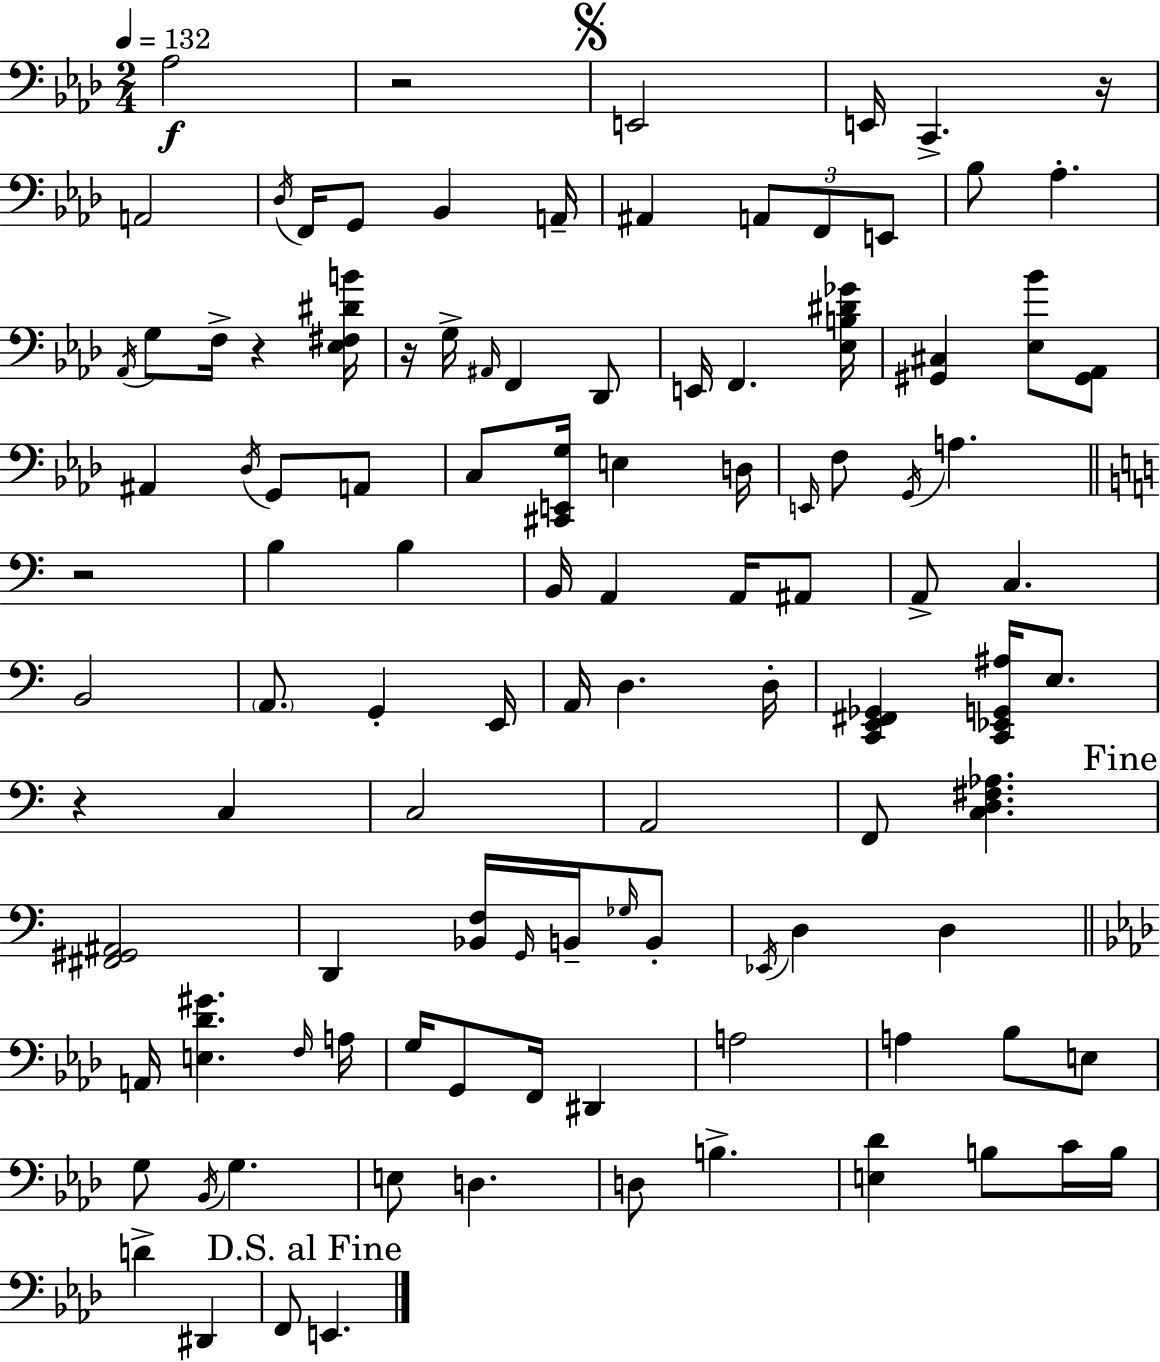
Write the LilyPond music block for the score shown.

{
  \clef bass
  \numericTimeSignature
  \time 2/4
  \key aes \major
  \tempo 4 = 132
  aes2\f | r2 | \mark \markup { \musicglyph "scripts.segno" } e,2 | e,16 c,4.-> r16 | \break a,2 | \acciaccatura { des16 } f,16 g,8 bes,4 a,16-- | ais,4 \tuplet 3/2 { a,8 f,8 e,8 } | bes8 aes4.-. | \break \acciaccatura { aes,16 } g8 f16-> r4 <ees fis dis' b'>16 | r16 g16-> \grace { ais,16 } f,4 des,8 | e,16 f,4. <ees b dis' ges'>16 | <gis, cis>4 <ees bes'>8 <gis, aes,>8 | \break ais,4 \acciaccatura { des16 } g,8 a,8 | c8 <cis, e, g>16 e4 d16 | \grace { e,16 } f8 \acciaccatura { g,16 } a4. | \bar "||" \break \key c \major r2 | b4 b4 | b,16 a,4 a,16 ais,8 | a,8-> c4. | \break b,2 | \parenthesize a,8. g,4-. e,16 | a,16 d4. d16-. | <c, e, fis, ges,>4 <c, ees, g, ais>16 e8. | \break r4 c4 | c2 | a,2 | f,8 <c d fis aes>4. | \break \once \override Score.RehearsalMark.break-visibility = #begin-of-line-invisible \once \override Score.RehearsalMark.self-alignment-X = #RIGHT \mark "Fine" <fis, gis, ais,>2 | d,4 <bes, f>16 \grace { g,16 } b,16-- \grace { ges16 } b,8-. | \acciaccatura { ees,16 } d4 d4 | \bar "||" \break \key aes \major a,16 <e des' gis'>4. \grace { f16 } a16 | g16 g,8 f,16 dis,4 | a2 | a4 bes8 e8 | \break g8 \acciaccatura { bes,16 } g4. | e8 d4. | d8 b4.-> | <e des'>4 b8 c'16 b16 | \break d'4-> dis,4 | f,8 e,4. | \once \override Score.RehearsalMark.break-visibility = #begin-of-line-invisible \once \override Score.RehearsalMark.self-alignment-X = #RIGHT \mark "D.S. al Fine" \bar "|."
}